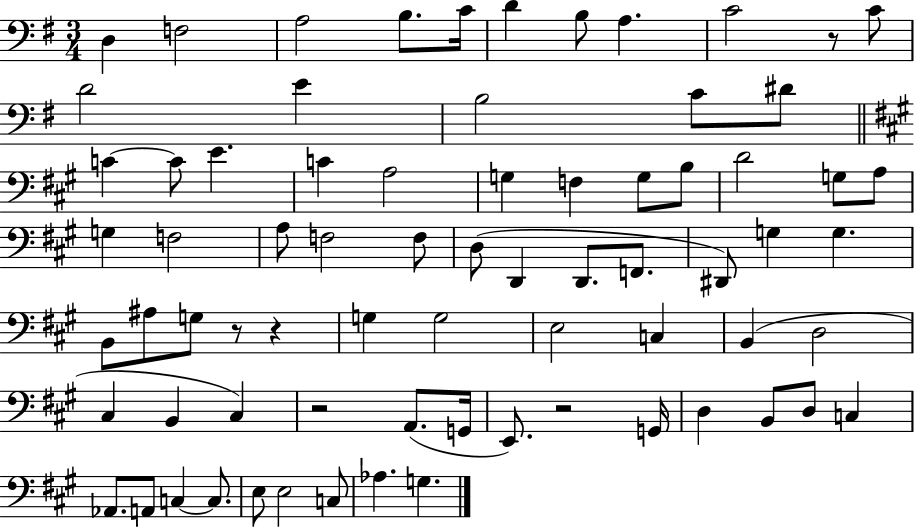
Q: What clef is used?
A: bass